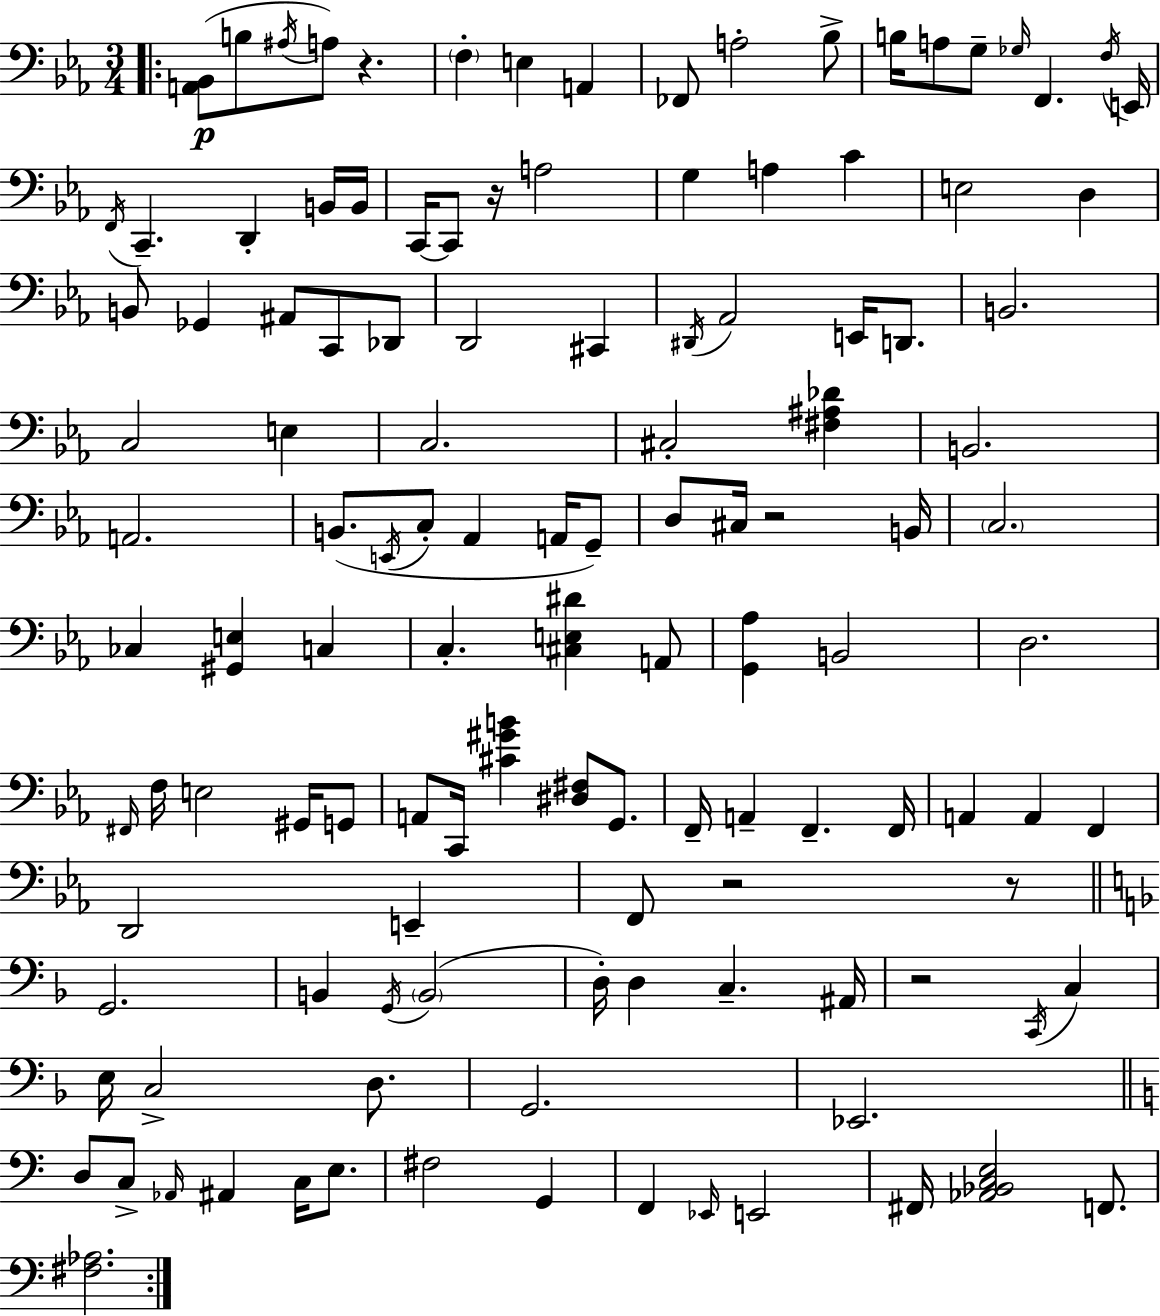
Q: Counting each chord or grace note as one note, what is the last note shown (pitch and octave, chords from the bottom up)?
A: [F#3,Ab3]